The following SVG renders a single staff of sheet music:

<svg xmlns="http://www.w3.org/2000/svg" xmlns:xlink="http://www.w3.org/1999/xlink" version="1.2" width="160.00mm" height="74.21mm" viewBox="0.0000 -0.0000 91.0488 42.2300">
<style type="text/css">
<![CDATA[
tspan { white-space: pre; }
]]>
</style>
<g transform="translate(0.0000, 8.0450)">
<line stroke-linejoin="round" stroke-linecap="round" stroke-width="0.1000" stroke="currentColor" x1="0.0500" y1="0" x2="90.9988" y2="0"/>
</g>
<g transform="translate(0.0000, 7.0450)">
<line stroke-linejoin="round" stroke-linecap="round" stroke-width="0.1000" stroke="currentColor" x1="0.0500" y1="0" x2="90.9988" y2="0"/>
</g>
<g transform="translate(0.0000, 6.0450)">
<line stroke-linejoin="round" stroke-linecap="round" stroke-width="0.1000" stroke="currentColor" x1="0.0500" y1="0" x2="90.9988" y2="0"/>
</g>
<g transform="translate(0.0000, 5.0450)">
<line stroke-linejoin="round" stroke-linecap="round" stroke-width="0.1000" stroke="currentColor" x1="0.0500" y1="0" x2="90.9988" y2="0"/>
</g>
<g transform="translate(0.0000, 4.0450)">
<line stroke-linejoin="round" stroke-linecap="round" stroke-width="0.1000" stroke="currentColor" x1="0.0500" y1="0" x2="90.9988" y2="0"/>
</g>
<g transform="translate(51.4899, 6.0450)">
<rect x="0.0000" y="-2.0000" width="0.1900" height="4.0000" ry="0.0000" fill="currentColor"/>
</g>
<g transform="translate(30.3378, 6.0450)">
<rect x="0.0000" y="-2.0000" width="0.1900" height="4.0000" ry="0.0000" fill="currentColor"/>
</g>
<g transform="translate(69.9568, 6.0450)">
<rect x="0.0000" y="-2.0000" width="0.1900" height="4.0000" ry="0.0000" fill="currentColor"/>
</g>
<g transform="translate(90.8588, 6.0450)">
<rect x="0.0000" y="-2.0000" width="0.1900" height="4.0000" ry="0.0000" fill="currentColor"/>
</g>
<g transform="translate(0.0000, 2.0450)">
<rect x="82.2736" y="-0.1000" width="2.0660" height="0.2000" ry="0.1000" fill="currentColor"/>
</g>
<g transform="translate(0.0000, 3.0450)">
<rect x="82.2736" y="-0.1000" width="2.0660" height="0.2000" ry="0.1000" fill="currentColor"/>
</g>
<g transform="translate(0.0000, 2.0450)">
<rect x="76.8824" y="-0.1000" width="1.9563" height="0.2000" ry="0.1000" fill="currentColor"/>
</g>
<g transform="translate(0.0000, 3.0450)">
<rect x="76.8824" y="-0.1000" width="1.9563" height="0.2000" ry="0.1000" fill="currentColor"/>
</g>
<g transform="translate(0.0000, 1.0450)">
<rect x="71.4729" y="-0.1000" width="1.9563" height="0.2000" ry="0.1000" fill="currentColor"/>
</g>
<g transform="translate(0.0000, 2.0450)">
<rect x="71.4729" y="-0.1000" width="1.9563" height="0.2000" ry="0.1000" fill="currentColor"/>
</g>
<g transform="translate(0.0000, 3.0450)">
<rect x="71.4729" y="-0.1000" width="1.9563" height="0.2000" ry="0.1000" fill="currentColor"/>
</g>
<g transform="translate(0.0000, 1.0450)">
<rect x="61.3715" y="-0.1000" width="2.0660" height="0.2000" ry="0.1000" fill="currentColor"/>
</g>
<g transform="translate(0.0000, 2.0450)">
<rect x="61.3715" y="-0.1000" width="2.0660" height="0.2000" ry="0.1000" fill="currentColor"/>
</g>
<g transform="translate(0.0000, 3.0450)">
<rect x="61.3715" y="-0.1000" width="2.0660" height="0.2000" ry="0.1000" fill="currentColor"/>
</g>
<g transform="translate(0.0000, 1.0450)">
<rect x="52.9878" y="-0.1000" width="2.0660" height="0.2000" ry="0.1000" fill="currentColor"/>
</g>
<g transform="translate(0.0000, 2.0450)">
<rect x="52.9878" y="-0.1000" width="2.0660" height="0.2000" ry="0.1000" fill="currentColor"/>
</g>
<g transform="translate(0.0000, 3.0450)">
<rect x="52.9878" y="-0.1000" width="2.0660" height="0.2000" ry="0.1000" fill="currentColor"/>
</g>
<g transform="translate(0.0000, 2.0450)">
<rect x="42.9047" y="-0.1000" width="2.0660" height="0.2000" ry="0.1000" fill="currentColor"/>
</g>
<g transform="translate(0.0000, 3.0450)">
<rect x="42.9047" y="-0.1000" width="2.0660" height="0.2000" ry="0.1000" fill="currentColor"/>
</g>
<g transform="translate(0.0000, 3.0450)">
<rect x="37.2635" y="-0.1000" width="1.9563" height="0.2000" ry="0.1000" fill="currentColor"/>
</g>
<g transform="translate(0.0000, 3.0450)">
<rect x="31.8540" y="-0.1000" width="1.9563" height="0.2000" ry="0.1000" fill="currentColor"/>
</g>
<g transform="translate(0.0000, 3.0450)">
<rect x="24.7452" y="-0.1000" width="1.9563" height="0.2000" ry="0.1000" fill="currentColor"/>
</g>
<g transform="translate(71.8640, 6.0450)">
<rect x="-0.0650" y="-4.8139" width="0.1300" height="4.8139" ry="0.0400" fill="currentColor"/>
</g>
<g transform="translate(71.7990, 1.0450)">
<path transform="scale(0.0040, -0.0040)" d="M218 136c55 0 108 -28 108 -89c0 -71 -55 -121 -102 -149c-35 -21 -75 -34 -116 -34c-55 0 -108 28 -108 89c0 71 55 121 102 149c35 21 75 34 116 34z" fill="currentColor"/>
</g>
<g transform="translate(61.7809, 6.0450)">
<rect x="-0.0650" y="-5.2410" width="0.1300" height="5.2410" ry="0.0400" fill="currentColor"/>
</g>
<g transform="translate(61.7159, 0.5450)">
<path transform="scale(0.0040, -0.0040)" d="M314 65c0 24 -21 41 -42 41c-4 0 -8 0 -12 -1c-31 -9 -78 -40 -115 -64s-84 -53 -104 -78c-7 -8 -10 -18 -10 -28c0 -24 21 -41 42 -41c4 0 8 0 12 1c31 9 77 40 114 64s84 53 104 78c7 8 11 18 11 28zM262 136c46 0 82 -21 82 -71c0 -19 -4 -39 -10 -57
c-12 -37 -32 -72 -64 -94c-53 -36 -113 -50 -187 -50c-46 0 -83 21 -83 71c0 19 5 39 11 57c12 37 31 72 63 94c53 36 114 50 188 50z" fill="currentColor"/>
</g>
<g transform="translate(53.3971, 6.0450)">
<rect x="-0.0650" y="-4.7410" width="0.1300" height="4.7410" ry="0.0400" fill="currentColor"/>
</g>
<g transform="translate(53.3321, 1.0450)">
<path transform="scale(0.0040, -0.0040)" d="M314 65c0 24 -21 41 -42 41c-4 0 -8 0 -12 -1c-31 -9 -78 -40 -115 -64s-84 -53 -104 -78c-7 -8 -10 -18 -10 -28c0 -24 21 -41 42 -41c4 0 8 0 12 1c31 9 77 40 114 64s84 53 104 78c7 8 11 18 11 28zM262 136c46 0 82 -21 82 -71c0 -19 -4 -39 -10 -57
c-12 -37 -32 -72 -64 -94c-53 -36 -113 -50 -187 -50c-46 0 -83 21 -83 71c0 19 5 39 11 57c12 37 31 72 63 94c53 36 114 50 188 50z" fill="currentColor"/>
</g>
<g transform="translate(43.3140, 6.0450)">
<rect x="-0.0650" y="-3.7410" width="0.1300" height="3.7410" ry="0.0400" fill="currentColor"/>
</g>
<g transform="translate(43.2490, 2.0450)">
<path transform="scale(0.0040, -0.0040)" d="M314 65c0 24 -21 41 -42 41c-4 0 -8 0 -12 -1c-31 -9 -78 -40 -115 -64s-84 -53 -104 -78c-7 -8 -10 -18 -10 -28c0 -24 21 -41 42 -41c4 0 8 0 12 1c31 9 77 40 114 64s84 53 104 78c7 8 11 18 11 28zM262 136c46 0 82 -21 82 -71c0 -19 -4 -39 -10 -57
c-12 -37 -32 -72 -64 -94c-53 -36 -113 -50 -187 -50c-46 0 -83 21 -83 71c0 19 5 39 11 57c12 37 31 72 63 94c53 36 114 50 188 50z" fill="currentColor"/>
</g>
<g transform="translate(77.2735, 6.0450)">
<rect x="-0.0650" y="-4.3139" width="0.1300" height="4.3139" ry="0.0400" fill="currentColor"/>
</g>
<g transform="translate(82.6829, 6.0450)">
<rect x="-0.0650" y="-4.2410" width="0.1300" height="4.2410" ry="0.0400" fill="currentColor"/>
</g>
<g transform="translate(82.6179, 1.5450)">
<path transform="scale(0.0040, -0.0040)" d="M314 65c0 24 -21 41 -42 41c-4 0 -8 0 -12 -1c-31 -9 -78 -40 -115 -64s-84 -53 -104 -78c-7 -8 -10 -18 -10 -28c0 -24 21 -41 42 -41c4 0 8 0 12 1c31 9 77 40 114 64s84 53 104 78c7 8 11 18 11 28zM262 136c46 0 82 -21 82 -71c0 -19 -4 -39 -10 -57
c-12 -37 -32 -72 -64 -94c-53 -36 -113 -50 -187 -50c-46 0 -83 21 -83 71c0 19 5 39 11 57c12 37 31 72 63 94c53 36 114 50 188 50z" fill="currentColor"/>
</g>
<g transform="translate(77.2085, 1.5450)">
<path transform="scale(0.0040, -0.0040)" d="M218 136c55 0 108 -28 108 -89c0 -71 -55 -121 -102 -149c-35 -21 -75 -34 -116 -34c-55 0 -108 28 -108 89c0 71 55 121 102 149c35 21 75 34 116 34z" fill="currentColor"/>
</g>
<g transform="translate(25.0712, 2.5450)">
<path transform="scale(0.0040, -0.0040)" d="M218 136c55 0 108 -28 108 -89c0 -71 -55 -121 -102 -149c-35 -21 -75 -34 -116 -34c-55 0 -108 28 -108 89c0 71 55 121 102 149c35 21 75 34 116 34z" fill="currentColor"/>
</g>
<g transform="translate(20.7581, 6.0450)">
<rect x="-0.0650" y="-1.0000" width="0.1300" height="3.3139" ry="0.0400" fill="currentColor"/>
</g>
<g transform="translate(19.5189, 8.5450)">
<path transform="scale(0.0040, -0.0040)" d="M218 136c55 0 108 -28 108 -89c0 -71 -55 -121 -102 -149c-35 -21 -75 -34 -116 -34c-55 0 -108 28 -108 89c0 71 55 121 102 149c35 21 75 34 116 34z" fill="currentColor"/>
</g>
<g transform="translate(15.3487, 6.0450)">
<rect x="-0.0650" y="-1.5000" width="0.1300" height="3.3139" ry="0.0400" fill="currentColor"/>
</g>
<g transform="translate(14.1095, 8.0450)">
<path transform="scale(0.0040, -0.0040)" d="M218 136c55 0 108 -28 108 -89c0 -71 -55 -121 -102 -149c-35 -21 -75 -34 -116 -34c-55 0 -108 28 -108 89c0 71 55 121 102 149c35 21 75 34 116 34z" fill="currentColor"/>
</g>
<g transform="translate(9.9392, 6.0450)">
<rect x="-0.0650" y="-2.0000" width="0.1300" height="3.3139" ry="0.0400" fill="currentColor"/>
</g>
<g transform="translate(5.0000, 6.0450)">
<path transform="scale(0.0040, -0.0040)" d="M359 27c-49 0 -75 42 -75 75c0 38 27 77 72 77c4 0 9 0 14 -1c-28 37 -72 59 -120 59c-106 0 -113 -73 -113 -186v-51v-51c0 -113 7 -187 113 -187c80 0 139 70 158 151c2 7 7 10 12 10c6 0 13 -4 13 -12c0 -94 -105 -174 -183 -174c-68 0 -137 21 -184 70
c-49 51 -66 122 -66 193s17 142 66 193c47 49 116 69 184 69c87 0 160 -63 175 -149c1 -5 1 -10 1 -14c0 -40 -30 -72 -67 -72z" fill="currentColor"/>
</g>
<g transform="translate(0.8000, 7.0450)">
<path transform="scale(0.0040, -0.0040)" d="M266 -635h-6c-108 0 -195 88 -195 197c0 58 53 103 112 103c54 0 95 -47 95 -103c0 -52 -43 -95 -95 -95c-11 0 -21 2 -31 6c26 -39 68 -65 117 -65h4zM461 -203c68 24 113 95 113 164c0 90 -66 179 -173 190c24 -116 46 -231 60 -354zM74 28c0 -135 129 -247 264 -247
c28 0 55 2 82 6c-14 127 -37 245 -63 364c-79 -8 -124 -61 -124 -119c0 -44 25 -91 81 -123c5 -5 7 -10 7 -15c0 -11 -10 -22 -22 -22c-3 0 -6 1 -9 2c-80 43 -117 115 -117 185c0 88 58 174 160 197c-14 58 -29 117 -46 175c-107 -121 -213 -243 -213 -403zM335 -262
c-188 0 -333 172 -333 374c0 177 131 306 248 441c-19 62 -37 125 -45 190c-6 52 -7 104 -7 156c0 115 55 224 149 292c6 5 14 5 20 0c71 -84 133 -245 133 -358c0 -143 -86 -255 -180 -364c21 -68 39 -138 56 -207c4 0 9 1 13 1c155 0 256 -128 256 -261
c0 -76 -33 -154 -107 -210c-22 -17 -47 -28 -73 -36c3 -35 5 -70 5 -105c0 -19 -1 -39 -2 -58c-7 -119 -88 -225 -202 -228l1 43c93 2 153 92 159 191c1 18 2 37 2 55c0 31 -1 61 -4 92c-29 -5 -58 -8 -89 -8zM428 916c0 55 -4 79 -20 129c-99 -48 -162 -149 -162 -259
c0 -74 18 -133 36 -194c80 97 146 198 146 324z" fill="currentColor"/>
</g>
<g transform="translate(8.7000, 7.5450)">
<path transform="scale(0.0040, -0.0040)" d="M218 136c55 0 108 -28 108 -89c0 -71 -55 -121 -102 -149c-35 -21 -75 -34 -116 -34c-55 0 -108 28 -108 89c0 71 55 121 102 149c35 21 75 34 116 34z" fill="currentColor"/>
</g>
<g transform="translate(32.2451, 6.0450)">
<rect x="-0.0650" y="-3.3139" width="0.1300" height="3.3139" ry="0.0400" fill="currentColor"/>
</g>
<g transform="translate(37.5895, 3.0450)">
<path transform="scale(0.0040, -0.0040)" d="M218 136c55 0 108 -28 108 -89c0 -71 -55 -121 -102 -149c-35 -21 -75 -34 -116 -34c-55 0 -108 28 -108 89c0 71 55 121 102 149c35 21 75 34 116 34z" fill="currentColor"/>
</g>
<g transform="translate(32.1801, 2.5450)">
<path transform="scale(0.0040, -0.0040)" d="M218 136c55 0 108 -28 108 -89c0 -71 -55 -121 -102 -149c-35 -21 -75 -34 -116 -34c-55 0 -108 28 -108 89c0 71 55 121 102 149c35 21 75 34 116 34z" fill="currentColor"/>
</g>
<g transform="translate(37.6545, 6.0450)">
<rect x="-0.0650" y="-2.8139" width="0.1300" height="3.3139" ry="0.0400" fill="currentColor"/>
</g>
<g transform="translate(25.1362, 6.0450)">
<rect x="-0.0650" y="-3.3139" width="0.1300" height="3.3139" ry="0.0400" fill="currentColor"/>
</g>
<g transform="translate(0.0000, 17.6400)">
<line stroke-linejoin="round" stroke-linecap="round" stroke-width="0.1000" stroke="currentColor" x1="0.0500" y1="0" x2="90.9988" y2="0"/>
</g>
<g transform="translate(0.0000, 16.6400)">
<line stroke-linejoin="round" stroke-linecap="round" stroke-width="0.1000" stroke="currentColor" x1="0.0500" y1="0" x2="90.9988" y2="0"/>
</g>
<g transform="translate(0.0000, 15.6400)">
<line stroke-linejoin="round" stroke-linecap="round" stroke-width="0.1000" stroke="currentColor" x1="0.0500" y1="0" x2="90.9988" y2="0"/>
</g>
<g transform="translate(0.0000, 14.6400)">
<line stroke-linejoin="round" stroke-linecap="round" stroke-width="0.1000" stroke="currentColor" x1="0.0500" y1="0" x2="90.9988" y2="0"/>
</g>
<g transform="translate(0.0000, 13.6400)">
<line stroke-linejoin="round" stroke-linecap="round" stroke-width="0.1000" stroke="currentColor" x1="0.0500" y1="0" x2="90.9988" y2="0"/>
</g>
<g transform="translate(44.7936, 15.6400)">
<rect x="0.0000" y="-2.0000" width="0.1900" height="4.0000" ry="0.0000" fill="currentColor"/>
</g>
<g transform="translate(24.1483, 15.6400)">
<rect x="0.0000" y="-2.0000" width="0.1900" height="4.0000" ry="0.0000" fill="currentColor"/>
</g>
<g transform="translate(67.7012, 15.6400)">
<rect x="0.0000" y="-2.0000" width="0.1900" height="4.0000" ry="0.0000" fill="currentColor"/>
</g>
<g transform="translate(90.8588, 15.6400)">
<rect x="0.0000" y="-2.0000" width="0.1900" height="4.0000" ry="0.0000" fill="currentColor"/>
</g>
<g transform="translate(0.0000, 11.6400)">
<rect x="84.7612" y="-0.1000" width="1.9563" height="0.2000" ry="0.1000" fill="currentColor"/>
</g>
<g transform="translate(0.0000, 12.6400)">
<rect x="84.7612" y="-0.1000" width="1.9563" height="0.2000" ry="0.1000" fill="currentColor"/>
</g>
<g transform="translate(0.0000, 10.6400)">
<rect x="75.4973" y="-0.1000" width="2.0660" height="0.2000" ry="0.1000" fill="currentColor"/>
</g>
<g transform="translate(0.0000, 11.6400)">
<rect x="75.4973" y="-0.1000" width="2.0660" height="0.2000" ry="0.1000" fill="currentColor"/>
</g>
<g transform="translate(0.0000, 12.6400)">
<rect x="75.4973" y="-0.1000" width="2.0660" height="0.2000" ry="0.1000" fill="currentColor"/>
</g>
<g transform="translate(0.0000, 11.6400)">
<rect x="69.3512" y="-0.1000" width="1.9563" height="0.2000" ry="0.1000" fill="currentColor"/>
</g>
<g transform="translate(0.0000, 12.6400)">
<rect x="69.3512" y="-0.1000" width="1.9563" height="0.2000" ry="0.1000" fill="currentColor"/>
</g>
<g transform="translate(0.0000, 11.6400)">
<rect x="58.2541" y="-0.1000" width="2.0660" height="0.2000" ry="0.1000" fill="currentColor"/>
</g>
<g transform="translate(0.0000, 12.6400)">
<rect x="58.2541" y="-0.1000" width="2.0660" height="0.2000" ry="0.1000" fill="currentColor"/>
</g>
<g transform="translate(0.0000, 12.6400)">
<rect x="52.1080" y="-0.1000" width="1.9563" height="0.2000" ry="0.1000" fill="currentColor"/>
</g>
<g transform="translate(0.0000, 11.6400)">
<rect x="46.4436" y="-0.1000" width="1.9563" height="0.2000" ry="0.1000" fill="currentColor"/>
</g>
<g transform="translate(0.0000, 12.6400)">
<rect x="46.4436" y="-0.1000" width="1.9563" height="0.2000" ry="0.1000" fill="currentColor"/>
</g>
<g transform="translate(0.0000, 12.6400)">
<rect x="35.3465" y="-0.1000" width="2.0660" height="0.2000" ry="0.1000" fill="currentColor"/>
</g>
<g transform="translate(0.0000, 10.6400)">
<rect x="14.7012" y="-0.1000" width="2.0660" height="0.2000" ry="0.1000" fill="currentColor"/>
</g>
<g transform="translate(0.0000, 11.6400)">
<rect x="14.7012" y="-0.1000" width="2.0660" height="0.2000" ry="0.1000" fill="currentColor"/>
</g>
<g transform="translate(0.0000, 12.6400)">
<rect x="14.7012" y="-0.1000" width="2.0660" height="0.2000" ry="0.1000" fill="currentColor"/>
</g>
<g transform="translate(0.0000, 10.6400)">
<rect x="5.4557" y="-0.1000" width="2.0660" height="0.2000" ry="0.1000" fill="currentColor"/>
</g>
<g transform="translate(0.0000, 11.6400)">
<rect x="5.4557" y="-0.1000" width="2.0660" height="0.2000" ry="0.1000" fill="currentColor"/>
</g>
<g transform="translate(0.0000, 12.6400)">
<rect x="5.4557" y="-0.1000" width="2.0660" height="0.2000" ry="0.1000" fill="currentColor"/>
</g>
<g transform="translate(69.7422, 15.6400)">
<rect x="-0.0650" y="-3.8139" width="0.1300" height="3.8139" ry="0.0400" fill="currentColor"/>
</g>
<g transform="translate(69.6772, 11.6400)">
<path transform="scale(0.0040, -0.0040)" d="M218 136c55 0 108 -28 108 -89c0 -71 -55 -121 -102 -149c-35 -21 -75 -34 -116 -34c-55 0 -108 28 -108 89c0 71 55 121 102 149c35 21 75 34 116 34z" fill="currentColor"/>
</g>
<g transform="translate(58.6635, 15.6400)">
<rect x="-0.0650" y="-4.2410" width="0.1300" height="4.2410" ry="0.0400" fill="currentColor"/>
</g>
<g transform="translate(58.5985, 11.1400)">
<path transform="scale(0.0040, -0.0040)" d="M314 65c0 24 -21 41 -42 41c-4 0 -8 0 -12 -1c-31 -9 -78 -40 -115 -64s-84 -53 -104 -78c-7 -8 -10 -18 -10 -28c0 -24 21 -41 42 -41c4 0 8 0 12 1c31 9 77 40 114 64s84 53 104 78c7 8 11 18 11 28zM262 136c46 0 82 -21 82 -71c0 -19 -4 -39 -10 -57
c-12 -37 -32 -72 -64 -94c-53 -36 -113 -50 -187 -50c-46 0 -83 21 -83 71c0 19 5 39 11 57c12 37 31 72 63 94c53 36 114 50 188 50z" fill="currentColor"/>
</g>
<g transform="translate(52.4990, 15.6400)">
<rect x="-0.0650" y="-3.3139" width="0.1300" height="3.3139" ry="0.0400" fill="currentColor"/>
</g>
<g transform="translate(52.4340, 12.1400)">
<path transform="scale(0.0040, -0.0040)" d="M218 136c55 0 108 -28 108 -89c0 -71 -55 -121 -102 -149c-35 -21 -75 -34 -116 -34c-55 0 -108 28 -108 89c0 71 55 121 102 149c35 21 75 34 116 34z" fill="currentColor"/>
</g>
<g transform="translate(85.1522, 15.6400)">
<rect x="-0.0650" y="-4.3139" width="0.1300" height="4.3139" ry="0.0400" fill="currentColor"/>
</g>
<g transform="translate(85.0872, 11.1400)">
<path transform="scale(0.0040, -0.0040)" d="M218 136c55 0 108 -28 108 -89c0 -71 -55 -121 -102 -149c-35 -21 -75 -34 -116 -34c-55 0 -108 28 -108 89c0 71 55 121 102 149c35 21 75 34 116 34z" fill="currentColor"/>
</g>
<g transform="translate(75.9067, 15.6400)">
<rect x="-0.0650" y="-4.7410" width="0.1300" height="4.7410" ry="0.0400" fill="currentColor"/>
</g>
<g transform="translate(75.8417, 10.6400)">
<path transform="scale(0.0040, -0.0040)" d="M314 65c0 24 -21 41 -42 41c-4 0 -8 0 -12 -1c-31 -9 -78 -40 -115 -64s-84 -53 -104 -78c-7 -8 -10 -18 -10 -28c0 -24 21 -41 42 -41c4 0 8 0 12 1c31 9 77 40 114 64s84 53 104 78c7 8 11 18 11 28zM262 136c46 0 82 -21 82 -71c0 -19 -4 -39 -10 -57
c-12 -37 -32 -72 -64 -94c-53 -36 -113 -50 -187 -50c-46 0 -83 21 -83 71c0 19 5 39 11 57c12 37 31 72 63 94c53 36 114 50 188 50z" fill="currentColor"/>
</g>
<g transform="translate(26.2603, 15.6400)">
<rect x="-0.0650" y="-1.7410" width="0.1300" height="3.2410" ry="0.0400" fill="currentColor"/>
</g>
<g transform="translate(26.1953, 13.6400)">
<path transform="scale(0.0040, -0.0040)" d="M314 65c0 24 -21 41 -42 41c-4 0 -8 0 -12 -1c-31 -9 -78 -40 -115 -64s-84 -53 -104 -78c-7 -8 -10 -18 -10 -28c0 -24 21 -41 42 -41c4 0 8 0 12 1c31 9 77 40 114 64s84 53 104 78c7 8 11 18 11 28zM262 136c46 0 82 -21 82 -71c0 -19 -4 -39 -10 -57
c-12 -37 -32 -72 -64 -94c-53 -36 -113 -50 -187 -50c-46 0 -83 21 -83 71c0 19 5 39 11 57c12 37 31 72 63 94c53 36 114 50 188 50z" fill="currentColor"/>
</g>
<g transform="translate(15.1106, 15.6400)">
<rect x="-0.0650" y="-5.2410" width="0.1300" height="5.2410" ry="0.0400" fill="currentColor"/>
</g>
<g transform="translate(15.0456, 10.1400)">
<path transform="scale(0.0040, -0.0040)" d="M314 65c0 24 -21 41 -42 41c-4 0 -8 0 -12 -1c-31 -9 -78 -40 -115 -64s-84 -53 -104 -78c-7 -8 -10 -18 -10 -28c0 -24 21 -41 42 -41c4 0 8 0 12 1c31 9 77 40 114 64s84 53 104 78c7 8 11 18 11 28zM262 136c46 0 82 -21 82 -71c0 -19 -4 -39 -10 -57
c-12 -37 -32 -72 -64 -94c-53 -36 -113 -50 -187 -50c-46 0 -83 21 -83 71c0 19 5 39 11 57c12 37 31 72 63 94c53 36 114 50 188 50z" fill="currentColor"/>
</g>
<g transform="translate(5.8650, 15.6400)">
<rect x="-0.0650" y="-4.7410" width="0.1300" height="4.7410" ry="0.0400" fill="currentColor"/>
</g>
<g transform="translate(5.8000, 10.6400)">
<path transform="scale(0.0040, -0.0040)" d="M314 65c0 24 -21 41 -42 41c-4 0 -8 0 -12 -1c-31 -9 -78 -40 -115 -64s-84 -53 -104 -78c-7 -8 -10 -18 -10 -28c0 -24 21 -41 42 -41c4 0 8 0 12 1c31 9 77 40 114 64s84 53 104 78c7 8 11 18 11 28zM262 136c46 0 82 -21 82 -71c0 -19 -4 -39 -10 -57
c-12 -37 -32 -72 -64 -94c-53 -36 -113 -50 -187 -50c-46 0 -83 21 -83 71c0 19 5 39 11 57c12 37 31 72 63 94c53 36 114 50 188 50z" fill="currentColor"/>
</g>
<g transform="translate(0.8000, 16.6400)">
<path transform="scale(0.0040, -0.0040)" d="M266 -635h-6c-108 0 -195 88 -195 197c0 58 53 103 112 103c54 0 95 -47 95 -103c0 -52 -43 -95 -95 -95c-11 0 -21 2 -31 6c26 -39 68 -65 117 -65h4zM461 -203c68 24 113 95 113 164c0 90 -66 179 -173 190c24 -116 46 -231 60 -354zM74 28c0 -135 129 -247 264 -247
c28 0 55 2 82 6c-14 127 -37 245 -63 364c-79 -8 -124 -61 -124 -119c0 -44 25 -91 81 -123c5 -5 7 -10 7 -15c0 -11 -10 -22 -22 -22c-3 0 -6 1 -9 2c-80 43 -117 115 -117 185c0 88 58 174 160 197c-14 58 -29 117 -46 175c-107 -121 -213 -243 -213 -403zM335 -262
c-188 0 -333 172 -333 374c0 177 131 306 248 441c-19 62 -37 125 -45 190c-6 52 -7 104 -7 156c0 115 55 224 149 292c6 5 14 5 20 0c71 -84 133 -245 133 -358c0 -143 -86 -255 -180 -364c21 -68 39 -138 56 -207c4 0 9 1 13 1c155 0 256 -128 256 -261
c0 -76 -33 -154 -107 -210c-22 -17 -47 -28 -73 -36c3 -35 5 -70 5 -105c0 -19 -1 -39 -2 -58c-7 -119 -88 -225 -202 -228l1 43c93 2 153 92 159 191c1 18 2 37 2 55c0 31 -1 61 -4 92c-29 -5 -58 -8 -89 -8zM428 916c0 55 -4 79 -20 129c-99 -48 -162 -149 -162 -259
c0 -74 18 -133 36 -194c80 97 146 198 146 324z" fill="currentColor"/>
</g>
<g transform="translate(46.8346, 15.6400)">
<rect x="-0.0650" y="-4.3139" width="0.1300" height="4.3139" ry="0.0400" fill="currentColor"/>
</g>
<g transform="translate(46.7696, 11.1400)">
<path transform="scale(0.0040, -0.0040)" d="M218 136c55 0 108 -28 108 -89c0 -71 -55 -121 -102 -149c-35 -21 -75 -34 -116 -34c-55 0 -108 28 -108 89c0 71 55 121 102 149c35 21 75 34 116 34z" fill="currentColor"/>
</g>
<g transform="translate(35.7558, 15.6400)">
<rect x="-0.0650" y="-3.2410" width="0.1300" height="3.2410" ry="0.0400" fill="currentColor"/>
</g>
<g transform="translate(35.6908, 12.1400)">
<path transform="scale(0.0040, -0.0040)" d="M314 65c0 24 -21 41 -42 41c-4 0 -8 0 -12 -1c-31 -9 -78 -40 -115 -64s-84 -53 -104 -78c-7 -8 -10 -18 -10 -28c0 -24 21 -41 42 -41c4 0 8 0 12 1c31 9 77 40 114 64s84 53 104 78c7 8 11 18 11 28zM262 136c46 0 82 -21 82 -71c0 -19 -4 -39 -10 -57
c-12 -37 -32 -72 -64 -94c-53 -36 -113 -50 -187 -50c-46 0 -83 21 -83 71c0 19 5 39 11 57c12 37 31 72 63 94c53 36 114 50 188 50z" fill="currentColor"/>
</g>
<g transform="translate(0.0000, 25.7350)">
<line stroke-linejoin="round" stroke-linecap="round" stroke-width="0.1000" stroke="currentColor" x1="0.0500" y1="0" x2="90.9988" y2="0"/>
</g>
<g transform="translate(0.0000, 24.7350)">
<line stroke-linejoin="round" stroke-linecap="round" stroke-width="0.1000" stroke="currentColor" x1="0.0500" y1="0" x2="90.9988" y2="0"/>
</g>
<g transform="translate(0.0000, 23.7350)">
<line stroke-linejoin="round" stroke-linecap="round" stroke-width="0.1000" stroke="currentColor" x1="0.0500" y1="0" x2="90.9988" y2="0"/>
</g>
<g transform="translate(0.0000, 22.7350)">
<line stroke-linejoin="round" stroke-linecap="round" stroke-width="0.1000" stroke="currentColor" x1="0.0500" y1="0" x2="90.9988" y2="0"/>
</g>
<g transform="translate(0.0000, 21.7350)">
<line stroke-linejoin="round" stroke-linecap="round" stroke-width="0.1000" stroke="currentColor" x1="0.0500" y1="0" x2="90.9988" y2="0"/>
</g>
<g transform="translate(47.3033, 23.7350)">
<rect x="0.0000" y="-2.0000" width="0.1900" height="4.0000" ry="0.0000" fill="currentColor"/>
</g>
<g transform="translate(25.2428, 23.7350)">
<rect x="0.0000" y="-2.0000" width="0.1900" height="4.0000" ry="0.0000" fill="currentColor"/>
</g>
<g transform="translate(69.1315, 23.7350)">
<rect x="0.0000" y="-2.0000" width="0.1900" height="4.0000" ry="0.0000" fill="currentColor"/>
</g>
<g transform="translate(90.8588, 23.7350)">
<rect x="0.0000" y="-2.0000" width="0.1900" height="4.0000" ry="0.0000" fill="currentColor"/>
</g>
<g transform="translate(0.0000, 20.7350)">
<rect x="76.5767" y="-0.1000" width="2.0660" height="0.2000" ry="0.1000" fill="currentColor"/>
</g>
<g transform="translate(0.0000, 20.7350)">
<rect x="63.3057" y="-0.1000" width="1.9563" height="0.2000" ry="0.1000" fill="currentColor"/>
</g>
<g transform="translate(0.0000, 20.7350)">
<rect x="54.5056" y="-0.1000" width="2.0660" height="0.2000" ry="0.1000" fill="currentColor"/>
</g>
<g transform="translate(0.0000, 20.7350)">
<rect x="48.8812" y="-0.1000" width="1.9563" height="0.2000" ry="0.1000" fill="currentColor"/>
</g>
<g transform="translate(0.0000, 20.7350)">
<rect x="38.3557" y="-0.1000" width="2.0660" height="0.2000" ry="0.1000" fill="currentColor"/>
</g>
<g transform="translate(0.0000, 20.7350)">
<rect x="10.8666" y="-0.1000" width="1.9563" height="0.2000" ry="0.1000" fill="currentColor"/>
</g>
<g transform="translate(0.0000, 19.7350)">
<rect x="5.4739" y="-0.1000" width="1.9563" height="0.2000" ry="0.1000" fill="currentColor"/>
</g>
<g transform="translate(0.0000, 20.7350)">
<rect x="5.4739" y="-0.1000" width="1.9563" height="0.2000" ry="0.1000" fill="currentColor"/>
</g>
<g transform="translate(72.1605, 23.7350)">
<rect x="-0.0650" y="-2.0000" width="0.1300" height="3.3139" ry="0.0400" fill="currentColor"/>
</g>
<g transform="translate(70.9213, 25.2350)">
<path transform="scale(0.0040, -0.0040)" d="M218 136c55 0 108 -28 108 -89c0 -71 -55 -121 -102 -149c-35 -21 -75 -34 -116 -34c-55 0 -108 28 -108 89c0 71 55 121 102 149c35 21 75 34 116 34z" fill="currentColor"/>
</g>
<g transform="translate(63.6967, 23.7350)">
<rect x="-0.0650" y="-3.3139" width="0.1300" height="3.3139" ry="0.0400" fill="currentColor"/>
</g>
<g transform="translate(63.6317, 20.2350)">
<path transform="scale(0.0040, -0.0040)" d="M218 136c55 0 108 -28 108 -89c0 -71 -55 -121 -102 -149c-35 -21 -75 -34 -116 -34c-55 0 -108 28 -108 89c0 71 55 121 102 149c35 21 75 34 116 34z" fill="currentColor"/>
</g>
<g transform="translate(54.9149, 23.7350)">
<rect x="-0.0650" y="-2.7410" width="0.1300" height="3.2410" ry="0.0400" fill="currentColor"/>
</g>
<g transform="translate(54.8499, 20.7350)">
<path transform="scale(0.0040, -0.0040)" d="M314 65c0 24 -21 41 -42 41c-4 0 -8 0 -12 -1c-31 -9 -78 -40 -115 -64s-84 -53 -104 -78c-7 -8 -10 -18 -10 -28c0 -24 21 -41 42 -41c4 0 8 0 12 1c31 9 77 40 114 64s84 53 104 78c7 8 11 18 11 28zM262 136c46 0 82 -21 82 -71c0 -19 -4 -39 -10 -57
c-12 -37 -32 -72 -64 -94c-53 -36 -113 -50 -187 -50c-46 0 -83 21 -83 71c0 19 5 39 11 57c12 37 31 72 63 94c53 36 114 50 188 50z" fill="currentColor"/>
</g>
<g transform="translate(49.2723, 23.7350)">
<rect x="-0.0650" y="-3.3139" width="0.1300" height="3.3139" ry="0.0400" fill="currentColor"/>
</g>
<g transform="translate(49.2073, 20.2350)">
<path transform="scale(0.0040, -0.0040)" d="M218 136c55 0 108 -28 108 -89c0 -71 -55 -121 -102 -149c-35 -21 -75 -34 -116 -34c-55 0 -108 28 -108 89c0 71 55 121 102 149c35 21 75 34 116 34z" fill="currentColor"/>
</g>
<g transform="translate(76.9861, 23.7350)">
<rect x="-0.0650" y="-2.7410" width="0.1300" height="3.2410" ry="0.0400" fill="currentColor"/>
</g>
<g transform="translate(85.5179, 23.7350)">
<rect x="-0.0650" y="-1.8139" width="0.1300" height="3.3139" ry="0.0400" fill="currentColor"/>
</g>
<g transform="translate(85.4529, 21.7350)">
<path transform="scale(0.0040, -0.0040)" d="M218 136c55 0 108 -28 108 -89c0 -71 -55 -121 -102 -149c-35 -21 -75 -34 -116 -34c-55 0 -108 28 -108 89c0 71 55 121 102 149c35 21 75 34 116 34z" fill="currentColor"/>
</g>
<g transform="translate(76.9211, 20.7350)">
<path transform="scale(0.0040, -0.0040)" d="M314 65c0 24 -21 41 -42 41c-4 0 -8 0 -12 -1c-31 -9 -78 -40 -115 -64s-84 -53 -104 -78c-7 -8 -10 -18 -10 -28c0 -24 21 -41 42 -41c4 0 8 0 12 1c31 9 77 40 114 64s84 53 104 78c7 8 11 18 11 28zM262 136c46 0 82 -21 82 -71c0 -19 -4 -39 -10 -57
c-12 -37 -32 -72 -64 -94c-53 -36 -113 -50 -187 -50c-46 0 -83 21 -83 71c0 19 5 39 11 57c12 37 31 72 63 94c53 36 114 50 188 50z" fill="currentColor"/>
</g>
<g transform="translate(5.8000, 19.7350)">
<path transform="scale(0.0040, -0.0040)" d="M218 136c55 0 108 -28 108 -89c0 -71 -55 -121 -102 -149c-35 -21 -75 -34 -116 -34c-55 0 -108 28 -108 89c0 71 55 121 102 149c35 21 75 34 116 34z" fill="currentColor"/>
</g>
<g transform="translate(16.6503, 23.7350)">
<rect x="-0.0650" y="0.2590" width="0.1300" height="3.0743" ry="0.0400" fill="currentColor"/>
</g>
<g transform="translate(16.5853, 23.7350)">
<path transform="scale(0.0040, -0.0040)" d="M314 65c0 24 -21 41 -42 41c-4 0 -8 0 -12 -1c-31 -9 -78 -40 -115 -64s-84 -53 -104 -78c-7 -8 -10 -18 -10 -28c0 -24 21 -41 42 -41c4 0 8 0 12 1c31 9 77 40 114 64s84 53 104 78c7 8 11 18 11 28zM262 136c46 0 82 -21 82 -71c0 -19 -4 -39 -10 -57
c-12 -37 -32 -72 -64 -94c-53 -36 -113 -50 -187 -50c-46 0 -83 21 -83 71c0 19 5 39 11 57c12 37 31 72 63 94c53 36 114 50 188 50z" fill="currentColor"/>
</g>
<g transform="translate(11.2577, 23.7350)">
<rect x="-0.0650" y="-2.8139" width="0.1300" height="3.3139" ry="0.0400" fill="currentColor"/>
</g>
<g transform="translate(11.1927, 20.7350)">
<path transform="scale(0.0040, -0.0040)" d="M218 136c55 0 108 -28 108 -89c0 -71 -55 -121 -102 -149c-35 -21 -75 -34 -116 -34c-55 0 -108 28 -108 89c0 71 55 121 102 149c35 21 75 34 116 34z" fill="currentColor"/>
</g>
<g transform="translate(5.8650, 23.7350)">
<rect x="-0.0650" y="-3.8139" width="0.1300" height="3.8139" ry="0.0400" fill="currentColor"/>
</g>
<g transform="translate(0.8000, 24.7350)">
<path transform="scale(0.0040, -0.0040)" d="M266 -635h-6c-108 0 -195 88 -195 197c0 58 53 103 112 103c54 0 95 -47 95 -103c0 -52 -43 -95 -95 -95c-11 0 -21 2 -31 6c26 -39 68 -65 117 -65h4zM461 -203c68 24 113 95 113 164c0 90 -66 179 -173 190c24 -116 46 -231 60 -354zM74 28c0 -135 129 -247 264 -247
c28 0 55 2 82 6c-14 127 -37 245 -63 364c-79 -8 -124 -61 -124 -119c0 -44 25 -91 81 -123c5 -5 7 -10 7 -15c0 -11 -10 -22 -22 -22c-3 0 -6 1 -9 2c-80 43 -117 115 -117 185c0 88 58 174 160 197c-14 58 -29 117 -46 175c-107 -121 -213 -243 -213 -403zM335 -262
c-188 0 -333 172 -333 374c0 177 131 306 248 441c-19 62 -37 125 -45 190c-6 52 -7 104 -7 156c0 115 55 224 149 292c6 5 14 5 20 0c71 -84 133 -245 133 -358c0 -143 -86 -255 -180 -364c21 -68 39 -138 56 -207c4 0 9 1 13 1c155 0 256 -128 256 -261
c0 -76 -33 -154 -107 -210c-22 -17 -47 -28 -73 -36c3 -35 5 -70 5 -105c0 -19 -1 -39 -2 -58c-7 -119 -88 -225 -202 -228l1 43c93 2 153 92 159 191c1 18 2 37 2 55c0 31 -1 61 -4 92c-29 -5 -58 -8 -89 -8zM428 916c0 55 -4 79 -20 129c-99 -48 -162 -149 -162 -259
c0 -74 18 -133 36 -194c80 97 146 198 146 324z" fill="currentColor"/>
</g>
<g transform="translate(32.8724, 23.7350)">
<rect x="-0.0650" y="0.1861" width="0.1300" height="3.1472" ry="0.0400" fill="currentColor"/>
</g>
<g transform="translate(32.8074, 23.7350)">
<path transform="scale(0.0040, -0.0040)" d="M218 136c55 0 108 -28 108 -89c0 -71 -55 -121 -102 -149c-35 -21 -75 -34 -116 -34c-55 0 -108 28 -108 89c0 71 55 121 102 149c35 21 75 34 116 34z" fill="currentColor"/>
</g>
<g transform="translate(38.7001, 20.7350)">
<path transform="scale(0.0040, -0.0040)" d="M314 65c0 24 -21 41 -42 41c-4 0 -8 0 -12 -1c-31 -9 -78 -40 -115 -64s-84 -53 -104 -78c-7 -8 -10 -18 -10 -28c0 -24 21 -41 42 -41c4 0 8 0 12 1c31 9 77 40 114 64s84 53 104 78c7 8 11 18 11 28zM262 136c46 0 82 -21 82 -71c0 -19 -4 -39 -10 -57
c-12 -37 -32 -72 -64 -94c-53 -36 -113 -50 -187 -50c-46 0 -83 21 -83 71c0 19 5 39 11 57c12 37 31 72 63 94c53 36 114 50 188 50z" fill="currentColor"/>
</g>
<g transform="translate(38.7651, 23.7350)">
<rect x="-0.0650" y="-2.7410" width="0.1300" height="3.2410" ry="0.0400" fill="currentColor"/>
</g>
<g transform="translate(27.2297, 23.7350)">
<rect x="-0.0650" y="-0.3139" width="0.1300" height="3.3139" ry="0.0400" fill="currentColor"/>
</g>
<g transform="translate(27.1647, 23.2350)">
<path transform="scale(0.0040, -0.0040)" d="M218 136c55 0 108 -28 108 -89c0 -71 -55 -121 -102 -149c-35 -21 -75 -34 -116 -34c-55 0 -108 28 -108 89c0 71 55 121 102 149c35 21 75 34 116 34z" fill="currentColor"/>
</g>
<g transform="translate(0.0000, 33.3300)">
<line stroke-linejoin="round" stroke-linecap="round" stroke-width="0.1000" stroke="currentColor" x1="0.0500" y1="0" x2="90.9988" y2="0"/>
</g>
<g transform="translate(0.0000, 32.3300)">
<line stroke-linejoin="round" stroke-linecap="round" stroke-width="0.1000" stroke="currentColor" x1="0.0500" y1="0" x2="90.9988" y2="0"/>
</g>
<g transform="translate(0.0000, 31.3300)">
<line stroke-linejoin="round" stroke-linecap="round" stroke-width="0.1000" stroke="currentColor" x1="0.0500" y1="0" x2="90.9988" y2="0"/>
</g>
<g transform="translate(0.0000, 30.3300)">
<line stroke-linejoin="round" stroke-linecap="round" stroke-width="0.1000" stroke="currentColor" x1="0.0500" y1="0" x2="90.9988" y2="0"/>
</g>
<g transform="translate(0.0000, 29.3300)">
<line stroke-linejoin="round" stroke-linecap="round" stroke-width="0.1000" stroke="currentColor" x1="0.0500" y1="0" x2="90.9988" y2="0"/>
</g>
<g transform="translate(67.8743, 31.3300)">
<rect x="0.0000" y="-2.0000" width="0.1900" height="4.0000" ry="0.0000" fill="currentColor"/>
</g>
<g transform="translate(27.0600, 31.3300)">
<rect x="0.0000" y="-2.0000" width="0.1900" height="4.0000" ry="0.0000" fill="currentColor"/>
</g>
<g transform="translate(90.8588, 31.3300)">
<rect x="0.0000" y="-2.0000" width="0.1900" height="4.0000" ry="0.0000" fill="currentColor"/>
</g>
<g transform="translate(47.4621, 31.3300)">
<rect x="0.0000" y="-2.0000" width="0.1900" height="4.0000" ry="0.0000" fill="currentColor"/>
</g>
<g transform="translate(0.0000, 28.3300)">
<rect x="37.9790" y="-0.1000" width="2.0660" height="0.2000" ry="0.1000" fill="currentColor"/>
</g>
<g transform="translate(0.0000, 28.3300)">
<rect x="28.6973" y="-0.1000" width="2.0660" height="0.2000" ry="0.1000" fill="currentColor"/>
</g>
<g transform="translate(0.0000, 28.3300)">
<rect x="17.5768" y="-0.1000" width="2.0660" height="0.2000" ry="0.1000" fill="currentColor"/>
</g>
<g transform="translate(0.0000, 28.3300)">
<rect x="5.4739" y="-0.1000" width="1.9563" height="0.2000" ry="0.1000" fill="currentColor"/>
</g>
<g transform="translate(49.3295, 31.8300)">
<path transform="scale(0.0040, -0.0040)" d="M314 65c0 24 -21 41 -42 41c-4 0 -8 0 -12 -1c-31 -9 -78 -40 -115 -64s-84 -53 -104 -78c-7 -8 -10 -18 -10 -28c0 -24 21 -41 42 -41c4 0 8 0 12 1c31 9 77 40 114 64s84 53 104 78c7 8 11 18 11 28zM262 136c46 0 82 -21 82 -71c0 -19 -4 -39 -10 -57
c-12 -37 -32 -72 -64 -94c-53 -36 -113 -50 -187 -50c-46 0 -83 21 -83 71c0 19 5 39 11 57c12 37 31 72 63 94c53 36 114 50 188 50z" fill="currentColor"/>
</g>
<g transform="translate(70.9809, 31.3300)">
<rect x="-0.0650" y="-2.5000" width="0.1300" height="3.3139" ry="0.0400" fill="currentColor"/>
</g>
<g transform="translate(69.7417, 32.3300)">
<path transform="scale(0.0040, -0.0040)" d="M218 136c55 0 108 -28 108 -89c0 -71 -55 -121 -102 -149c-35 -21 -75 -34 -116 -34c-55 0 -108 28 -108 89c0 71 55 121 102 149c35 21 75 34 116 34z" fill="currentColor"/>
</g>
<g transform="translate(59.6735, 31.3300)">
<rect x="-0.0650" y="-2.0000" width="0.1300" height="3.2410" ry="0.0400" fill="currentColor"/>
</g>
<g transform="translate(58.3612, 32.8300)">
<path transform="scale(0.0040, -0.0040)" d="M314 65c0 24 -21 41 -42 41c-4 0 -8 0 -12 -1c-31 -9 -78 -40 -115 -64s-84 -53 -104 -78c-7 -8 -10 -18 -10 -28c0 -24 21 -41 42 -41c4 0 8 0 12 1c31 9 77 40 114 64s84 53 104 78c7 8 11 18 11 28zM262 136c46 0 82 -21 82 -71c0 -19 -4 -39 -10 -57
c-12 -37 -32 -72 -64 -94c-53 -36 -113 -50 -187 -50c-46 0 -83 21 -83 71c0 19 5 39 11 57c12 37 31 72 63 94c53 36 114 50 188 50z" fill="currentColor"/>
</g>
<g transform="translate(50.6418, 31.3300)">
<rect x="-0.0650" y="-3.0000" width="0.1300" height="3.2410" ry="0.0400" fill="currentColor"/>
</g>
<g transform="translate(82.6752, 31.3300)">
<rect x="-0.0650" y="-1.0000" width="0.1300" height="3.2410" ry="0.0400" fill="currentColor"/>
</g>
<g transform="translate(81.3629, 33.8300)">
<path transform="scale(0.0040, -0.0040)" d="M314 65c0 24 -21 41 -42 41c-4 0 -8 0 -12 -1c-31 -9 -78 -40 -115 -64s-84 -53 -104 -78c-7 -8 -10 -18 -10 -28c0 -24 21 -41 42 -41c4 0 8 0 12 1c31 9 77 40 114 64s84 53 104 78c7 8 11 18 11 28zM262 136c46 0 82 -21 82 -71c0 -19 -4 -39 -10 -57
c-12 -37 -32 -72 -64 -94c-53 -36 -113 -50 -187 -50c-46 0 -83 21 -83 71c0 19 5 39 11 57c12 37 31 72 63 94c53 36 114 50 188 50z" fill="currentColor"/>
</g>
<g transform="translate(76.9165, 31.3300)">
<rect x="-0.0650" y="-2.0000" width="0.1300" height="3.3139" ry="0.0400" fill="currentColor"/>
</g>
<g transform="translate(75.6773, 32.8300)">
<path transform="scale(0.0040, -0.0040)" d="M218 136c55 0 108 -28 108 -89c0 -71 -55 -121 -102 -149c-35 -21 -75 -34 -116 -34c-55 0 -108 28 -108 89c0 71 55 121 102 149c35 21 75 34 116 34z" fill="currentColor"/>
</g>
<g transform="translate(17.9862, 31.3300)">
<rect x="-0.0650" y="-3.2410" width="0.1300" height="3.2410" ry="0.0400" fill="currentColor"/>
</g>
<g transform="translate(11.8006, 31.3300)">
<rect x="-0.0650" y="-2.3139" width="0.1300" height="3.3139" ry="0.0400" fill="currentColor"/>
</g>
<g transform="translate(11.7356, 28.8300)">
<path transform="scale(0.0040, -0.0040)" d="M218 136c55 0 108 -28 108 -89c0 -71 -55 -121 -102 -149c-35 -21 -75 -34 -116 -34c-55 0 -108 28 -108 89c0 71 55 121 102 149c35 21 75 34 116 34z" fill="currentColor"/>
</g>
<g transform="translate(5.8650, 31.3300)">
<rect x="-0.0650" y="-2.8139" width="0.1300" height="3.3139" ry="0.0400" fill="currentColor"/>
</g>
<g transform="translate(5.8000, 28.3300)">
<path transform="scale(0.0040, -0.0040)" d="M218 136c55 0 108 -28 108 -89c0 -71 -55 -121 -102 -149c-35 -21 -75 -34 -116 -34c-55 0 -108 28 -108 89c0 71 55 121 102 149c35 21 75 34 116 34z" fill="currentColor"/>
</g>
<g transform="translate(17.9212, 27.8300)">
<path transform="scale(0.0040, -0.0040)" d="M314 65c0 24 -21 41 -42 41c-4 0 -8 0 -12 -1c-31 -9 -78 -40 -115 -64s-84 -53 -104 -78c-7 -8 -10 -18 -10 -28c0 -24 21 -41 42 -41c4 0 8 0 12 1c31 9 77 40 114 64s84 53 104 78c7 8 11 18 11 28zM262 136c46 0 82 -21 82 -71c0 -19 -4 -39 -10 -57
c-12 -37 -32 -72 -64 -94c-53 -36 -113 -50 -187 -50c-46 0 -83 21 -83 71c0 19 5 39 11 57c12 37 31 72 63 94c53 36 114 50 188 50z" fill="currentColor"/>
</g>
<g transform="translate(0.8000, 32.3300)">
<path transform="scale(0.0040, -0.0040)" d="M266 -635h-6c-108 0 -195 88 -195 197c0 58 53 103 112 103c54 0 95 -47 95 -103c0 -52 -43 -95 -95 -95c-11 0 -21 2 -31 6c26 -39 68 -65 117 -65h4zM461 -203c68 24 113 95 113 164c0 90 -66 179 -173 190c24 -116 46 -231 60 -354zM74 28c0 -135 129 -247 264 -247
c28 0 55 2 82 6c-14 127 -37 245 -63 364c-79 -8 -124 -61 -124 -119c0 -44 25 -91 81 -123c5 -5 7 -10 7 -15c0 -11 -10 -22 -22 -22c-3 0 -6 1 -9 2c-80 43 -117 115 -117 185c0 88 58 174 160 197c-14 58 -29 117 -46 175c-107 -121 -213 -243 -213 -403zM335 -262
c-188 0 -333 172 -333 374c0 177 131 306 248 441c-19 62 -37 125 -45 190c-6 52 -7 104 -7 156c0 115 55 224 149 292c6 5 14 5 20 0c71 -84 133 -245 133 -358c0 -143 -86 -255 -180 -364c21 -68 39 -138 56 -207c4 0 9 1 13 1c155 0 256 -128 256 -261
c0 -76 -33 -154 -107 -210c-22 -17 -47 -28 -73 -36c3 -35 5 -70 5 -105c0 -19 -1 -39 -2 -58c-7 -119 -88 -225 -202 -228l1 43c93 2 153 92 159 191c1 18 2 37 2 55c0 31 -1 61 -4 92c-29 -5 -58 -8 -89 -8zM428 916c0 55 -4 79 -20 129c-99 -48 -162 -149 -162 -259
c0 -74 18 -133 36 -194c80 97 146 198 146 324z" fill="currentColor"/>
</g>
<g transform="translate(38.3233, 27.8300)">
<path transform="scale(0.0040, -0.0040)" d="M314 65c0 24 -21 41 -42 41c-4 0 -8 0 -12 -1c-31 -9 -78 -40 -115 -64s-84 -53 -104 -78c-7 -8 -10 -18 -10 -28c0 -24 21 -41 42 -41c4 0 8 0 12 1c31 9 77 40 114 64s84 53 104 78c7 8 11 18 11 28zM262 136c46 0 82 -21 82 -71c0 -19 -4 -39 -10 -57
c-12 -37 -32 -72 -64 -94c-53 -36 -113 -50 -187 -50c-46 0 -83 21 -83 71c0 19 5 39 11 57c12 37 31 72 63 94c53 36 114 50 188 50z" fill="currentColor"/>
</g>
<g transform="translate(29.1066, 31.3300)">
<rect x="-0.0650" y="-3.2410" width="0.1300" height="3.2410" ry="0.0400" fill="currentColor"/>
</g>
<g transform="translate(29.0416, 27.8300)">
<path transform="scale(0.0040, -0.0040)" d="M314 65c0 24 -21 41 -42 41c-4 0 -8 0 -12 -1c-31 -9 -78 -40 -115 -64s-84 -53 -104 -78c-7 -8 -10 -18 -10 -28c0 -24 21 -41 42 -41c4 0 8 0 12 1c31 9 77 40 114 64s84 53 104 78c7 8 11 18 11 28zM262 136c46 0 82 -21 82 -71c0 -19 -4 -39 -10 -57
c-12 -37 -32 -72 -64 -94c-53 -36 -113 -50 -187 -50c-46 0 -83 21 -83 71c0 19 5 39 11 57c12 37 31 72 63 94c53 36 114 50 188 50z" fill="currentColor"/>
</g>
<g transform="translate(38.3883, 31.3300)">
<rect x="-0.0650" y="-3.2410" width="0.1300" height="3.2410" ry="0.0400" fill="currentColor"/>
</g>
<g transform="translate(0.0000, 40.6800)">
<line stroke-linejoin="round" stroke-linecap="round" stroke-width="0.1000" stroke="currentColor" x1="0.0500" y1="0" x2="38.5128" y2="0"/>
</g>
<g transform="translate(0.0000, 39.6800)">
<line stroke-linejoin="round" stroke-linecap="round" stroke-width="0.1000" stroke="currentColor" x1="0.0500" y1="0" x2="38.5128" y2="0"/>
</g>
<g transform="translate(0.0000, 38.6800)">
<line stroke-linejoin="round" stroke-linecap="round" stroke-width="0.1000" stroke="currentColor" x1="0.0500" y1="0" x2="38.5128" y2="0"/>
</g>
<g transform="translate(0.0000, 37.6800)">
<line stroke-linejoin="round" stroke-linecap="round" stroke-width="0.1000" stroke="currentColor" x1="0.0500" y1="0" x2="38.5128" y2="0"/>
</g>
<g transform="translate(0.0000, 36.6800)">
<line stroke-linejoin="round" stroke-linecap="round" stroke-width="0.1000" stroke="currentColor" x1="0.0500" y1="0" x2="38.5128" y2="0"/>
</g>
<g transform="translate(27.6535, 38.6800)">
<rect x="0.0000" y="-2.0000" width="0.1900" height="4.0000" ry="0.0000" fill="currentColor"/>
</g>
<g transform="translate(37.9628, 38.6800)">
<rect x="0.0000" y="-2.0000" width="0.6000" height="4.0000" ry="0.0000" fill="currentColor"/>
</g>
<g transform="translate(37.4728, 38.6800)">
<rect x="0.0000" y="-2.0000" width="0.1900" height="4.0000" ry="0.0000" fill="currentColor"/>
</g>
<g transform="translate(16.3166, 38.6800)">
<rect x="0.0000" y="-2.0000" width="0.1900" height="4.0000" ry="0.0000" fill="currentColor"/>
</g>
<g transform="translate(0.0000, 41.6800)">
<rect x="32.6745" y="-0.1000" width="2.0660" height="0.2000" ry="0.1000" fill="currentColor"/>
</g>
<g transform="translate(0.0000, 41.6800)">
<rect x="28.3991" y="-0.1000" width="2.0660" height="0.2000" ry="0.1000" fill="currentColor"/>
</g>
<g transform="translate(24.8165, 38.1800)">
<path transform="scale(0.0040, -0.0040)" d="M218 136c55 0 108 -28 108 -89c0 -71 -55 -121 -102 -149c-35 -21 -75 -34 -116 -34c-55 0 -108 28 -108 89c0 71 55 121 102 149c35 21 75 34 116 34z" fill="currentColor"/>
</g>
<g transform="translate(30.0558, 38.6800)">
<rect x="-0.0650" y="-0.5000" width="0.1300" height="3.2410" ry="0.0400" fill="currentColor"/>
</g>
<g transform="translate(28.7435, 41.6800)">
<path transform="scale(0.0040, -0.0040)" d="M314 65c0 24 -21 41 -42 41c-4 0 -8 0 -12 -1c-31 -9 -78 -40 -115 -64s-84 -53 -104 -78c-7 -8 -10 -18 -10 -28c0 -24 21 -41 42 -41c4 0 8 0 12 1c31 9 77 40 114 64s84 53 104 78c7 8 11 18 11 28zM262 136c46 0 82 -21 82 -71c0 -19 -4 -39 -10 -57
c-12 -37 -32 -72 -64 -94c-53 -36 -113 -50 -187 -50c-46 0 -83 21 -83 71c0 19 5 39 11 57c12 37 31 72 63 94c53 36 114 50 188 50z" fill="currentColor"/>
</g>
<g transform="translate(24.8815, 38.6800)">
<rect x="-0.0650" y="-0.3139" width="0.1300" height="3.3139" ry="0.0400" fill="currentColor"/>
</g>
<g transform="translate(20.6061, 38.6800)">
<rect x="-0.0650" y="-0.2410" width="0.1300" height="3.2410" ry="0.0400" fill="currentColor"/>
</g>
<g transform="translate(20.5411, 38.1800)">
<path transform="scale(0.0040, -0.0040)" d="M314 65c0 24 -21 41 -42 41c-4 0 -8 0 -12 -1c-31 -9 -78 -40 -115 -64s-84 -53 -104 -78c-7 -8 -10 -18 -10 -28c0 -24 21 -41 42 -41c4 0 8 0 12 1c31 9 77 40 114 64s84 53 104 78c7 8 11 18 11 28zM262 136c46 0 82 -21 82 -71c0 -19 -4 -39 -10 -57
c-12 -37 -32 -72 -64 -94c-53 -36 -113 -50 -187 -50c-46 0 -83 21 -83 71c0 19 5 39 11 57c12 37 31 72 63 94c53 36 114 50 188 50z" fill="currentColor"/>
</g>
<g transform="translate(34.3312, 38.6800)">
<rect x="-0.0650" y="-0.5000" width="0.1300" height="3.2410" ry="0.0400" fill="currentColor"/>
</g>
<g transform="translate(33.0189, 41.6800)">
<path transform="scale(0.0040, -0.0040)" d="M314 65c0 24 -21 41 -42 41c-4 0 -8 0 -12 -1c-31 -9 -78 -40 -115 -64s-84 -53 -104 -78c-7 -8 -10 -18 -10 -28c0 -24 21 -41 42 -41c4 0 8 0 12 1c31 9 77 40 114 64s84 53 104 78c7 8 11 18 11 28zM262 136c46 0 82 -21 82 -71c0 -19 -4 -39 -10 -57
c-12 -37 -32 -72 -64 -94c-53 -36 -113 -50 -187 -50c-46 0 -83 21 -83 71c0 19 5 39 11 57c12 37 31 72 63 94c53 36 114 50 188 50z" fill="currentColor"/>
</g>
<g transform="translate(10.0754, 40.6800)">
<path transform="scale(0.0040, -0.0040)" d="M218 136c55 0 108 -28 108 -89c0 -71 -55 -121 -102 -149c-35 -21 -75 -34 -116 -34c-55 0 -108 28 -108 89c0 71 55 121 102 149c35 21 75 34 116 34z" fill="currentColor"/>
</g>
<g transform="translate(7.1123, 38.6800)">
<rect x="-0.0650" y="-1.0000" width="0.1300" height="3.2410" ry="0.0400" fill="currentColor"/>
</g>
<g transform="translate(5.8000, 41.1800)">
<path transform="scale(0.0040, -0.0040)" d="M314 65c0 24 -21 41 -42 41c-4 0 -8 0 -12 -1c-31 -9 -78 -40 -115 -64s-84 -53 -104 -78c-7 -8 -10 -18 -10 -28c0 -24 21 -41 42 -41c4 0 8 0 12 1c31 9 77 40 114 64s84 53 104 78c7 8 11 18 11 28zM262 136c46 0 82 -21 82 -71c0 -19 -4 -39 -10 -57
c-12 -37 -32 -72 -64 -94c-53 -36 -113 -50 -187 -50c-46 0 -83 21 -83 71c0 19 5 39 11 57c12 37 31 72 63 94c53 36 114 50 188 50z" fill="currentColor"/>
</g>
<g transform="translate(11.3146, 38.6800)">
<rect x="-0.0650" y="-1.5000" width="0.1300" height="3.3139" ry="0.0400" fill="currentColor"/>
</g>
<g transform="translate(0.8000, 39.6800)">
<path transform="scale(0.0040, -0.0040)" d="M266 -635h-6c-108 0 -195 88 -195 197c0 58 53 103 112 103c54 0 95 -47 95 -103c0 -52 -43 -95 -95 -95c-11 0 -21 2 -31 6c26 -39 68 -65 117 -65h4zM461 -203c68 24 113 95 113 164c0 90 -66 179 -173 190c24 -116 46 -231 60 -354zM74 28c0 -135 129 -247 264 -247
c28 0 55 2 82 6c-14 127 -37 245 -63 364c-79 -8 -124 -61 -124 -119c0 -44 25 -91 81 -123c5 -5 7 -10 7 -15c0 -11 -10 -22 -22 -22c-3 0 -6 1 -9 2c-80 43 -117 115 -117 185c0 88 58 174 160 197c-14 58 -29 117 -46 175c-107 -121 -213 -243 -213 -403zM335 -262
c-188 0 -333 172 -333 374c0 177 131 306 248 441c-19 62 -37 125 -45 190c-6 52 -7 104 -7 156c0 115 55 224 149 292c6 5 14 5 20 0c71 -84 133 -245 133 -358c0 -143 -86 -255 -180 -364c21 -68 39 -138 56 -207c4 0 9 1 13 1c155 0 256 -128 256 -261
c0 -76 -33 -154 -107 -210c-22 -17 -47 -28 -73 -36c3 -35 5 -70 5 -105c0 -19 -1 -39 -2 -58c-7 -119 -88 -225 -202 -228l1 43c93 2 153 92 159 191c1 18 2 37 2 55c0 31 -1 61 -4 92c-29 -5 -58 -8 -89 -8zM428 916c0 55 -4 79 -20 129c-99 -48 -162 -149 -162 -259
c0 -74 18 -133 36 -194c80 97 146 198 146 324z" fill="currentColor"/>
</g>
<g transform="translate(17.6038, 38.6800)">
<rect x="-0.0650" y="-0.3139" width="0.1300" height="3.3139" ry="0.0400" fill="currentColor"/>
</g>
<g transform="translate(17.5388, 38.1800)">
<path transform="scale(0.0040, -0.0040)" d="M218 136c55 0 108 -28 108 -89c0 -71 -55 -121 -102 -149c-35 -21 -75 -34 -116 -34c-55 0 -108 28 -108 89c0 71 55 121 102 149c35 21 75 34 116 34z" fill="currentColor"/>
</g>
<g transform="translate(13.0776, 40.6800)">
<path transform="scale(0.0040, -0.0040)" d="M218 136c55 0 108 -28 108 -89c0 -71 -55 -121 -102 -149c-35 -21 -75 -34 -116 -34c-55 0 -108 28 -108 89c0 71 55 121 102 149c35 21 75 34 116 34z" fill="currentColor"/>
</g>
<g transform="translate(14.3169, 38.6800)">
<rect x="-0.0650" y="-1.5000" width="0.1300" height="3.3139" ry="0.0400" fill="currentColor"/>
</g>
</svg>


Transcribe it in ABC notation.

X:1
T:
M:C
L:1/8
K:C
F2 E2 D2 b2 | b2 a2 c'4 | e'4 f'4 | e'2 d'2 d'4 |
e'4 f'4 | f4 b4 | d'2 b2 d'4 | c'2 e'4 d'2 |
c'2 a2 B4 | c2 B2 a4 | b2 a4 b2 | F2 a4 f2 |
a2 g2 b4 | b4 b4 | A4 F4 | G2 F2 D4 |
D4 E2 E2 | c2 c4 c2 | C4 C4 |]